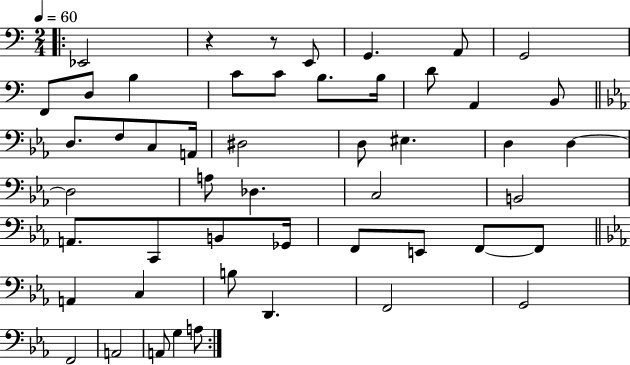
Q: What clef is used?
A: bass